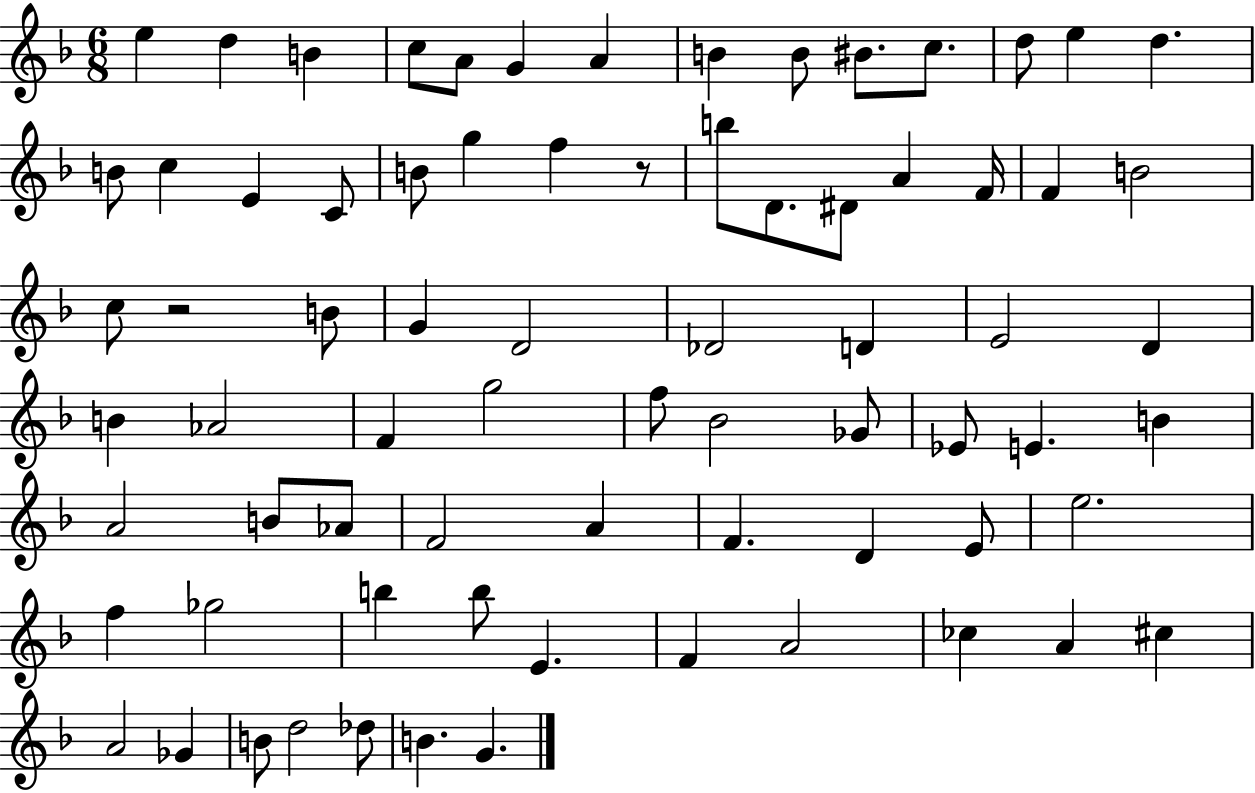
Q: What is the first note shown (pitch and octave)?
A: E5